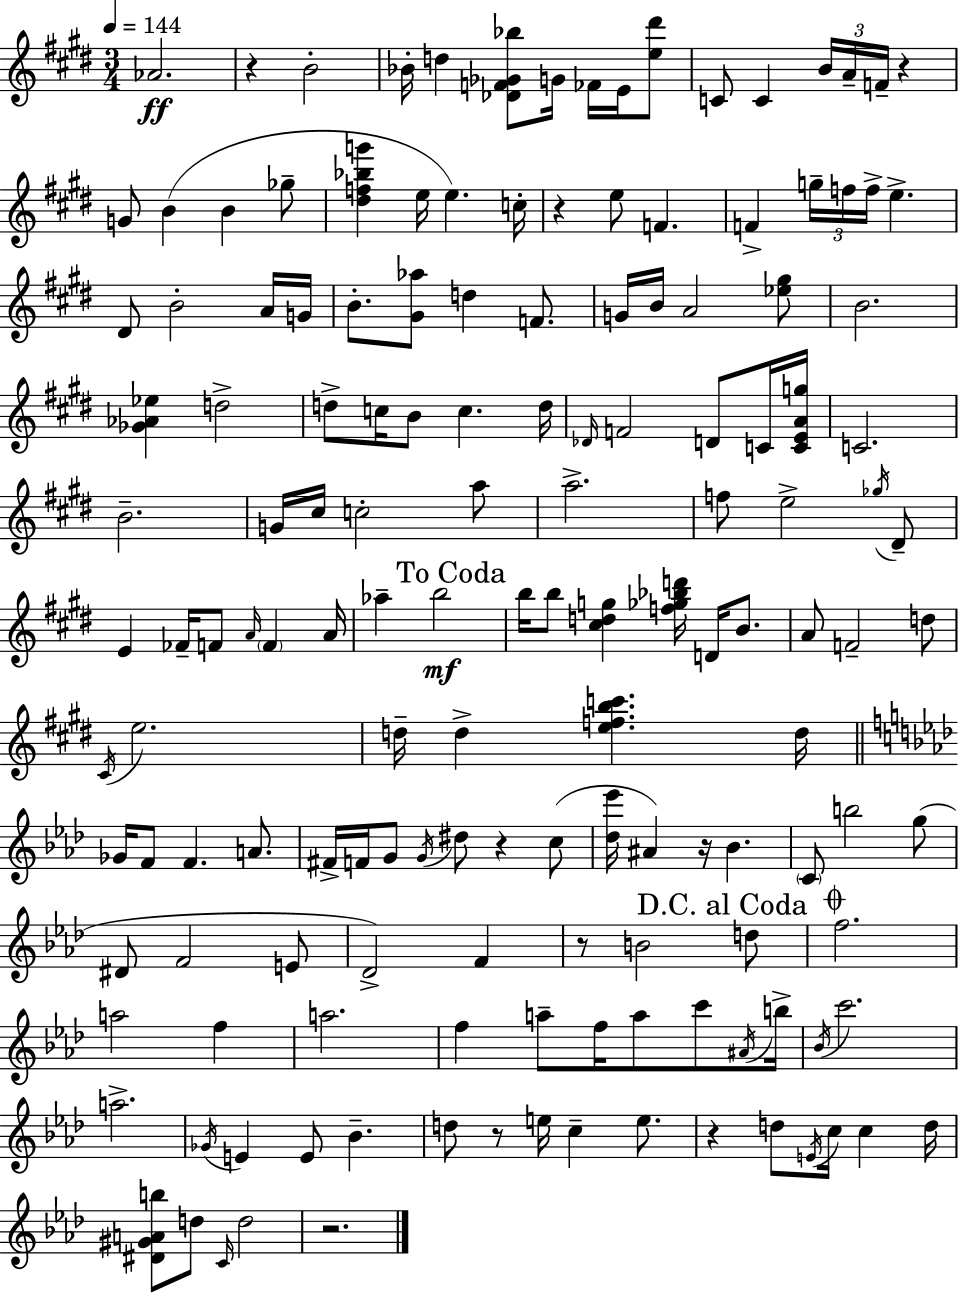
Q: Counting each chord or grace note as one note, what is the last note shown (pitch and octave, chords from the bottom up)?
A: D5